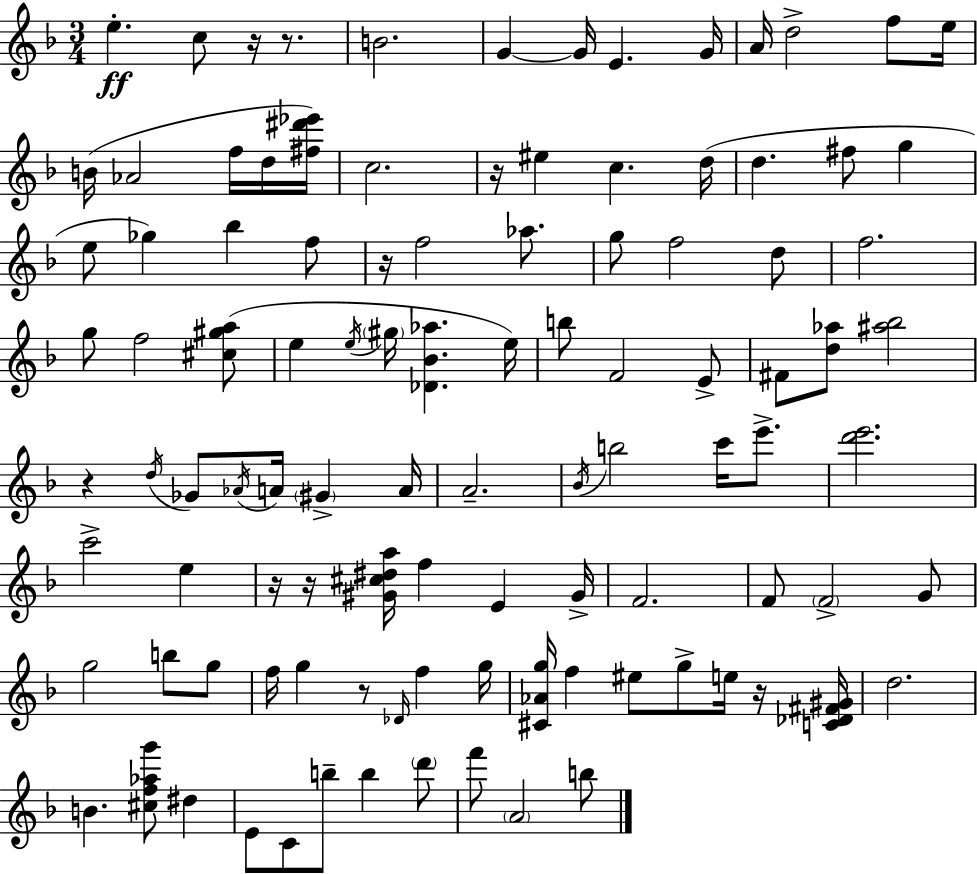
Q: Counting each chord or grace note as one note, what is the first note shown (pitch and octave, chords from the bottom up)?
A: E5